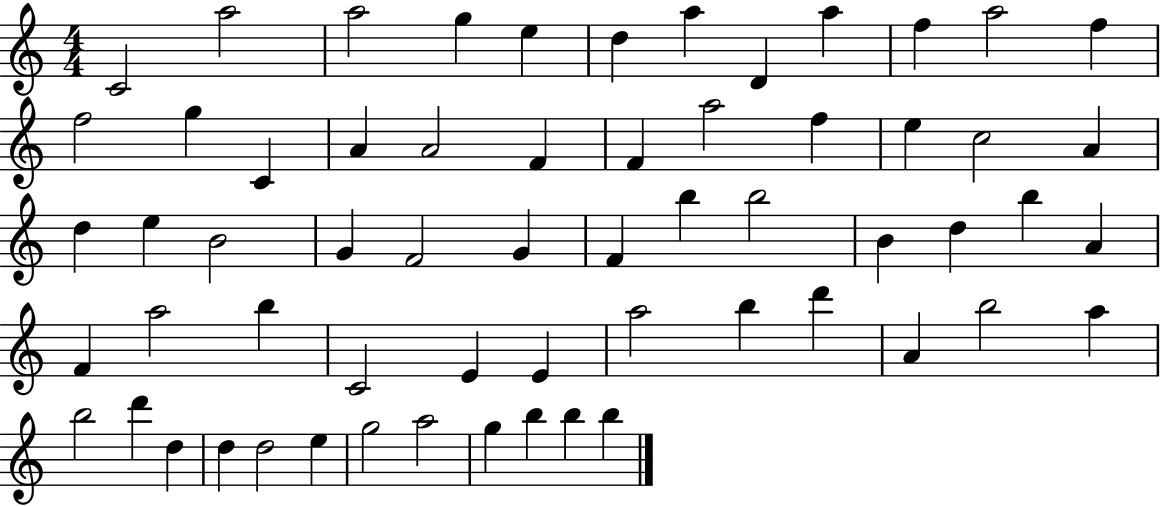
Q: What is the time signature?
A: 4/4